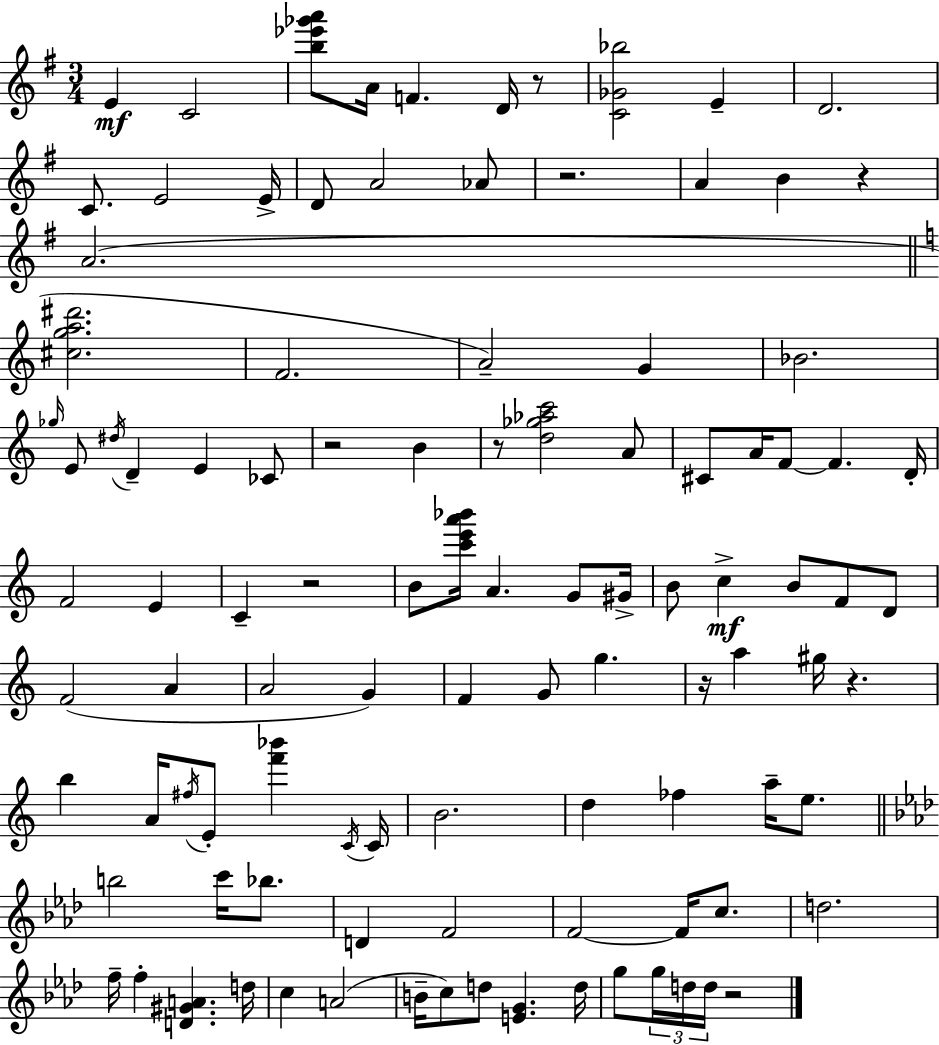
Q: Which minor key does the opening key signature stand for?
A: E minor